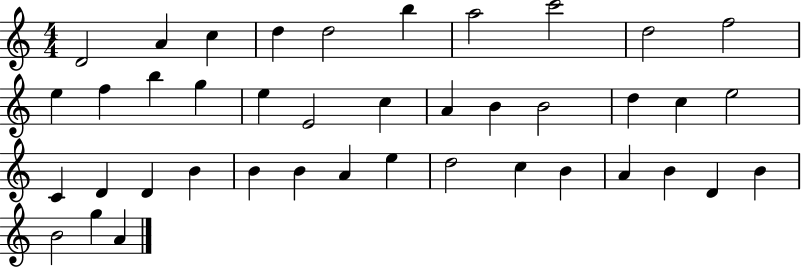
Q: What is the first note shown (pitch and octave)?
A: D4